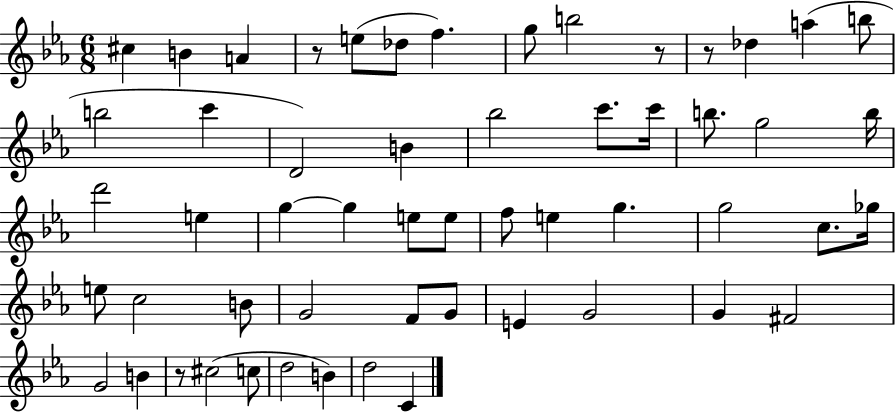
C#5/q B4/q A4/q R/e E5/e Db5/e F5/q. G5/e B5/h R/e R/e Db5/q A5/q B5/e B5/h C6/q D4/h B4/q Bb5/h C6/e. C6/s B5/e. G5/h B5/s D6/h E5/q G5/q G5/q E5/e E5/e F5/e E5/q G5/q. G5/h C5/e. Gb5/s E5/e C5/h B4/e G4/h F4/e G4/e E4/q G4/h G4/q F#4/h G4/h B4/q R/e C#5/h C5/e D5/h B4/q D5/h C4/q